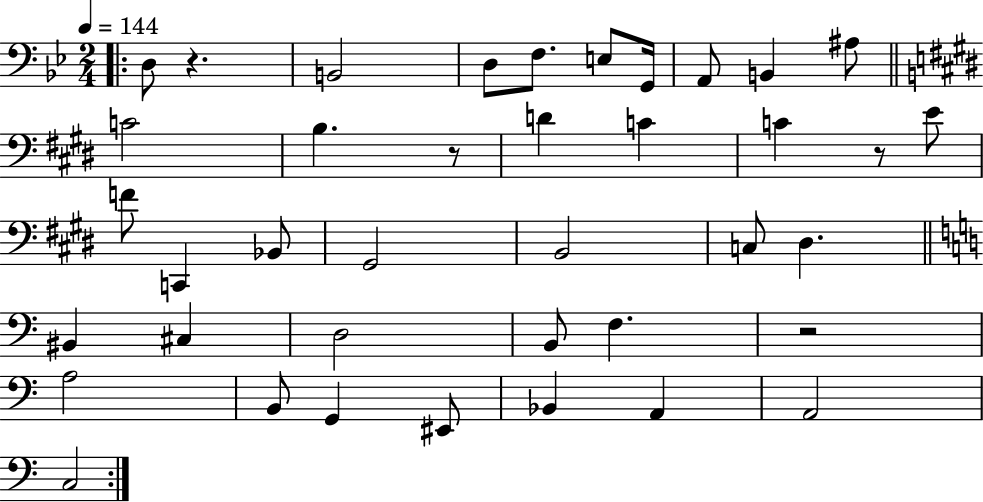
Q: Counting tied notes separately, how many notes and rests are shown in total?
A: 39